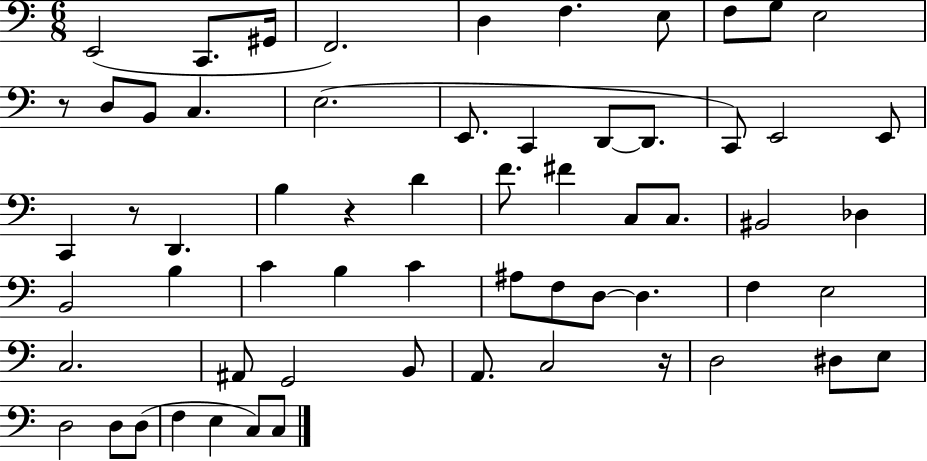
E2/h C2/e. G#2/s F2/h. D3/q F3/q. E3/e F3/e G3/e E3/h R/e D3/e B2/e C3/q. E3/h. E2/e. C2/q D2/e D2/e. C2/e E2/h E2/e C2/q R/e D2/q. B3/q R/q D4/q F4/e. F#4/q C3/e C3/e. B#2/h Db3/q B2/h B3/q C4/q B3/q C4/q A#3/e F3/e D3/e D3/q. F3/q E3/h C3/h. A#2/e G2/h B2/e A2/e. C3/h R/s D3/h D#3/e E3/e D3/h D3/e D3/e F3/q E3/q C3/e C3/e